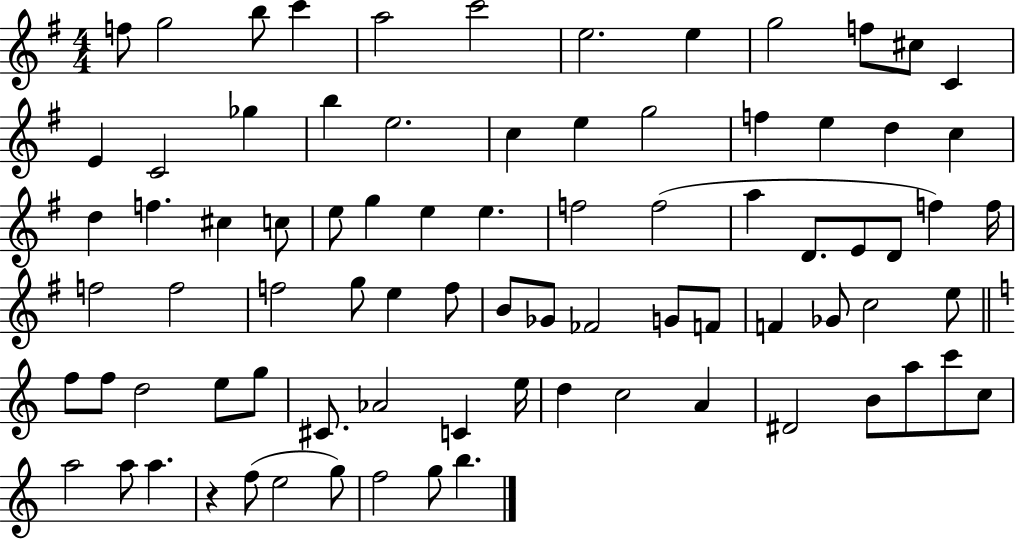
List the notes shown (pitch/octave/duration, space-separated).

F5/e G5/h B5/e C6/q A5/h C6/h E5/h. E5/q G5/h F5/e C#5/e C4/q E4/q C4/h Gb5/q B5/q E5/h. C5/q E5/q G5/h F5/q E5/q D5/q C5/q D5/q F5/q. C#5/q C5/e E5/e G5/q E5/q E5/q. F5/h F5/h A5/q D4/e. E4/e D4/e F5/q F5/s F5/h F5/h F5/h G5/e E5/q F5/e B4/e Gb4/e Fb4/h G4/e F4/e F4/q Gb4/e C5/h E5/e F5/e F5/e D5/h E5/e G5/e C#4/e. Ab4/h C4/q E5/s D5/q C5/h A4/q D#4/h B4/e A5/e C6/e C5/e A5/h A5/e A5/q. R/q F5/e E5/h G5/e F5/h G5/e B5/q.